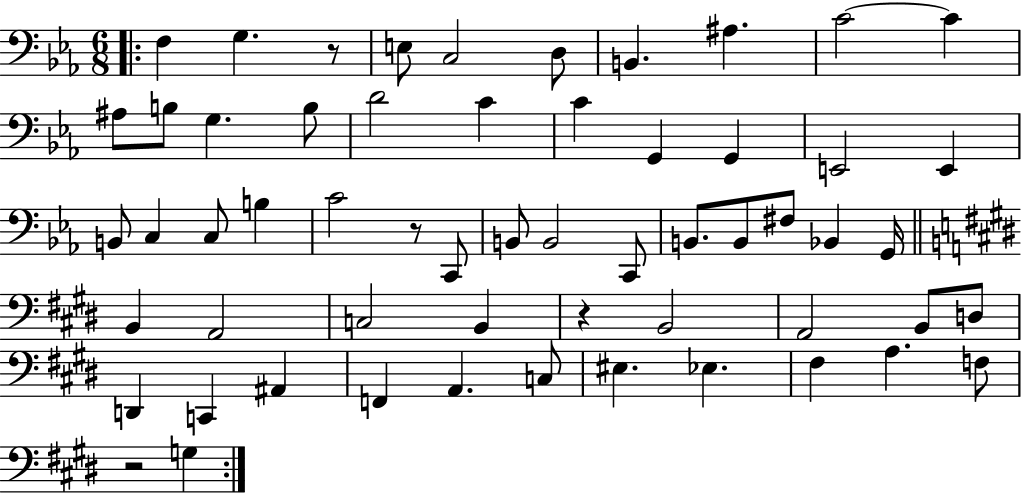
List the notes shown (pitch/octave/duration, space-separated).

F3/q G3/q. R/e E3/e C3/h D3/e B2/q. A#3/q. C4/h C4/q A#3/e B3/e G3/q. B3/e D4/h C4/q C4/q G2/q G2/q E2/h E2/q B2/e C3/q C3/e B3/q C4/h R/e C2/e B2/e B2/h C2/e B2/e. B2/e F#3/e Bb2/q G2/s B2/q A2/h C3/h B2/q R/q B2/h A2/h B2/e D3/e D2/q C2/q A#2/q F2/q A2/q. C3/e E#3/q. Eb3/q. F#3/q A3/q. F3/e R/h G3/q